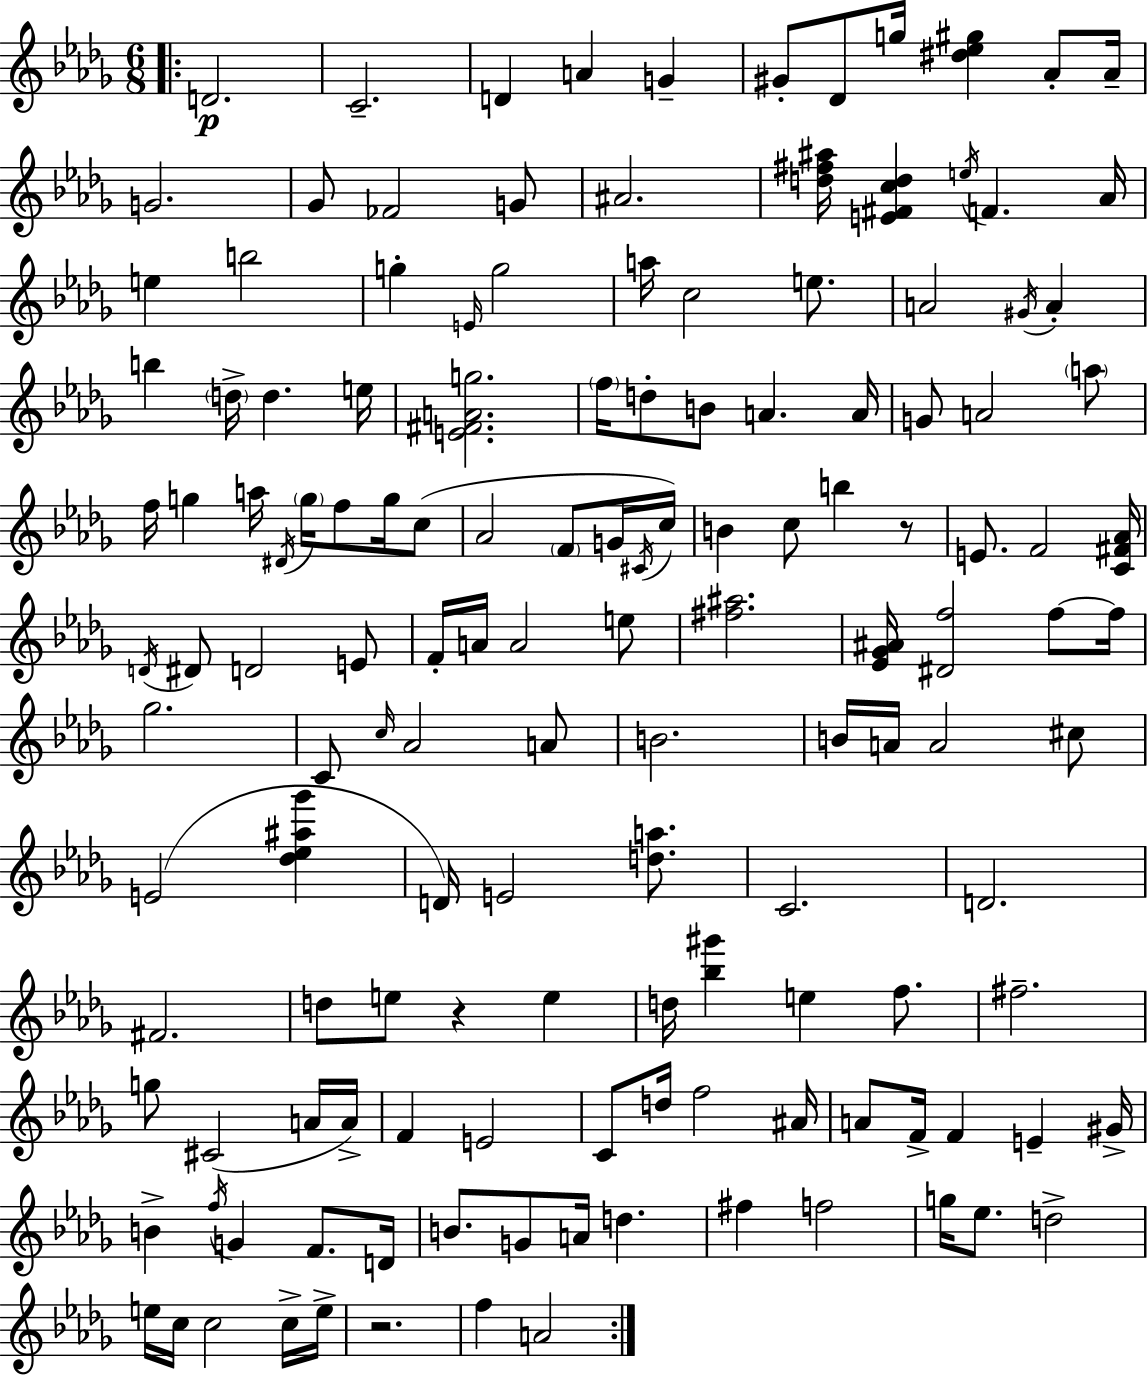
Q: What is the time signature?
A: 6/8